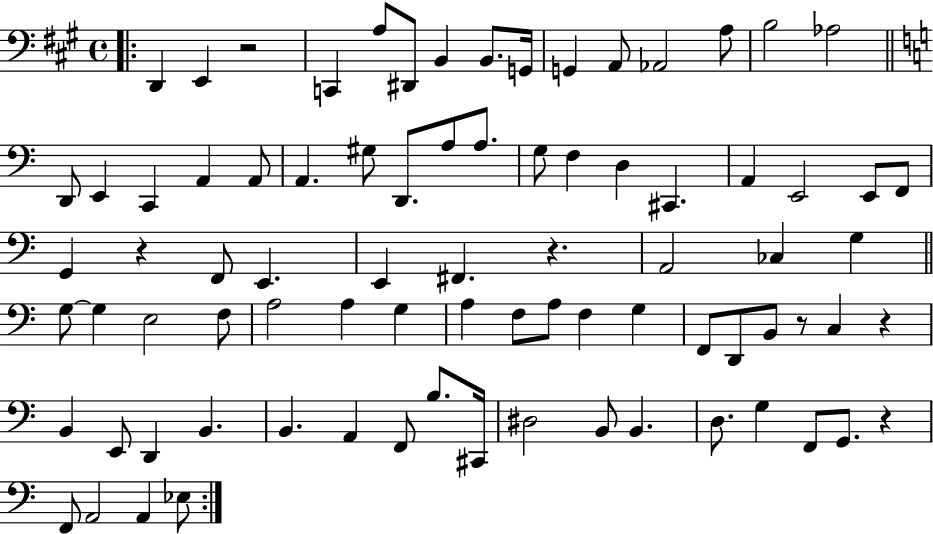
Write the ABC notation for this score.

X:1
T:
M:C
L:1/8
K:A clef=bass
|: D,,2 E,,2 z4 | =C,,2 A, ^D,, B,,2 B,,3/2 =G,,/2 | =G,,2 A,, _A,,4 =A, | B,4 _A,4 ||
K:C clef=bass
D,, E,,2 C,,2 A,,2 A,, | A,,3 ^G, D,,3/2 A, A,3/2 | G, F,2 D,2 ^C,,3 | A,,2 E,,4 E,, F,, |
G,,2 z2 F,, E,,3 | E,,2 ^F,,3 z3 | A,,4 _C,2 G,2 ||
K:C clef=bass
G,- G,2 E,4 F, | A,4 A,2 G,2 | A,2 F, A, F,2 G,2 | F,, D,, B,, z C,2 z2 |
B,,2 E,, D,,2 B,,3 | B,,3 A,,2 F,, B,3/2 ^C,,/2 | ^D,4 B,, B,,3 | D,3/2 G,2 F,, G,,3/2 z2 |
F,, A,,4 A,,2 _E, :|